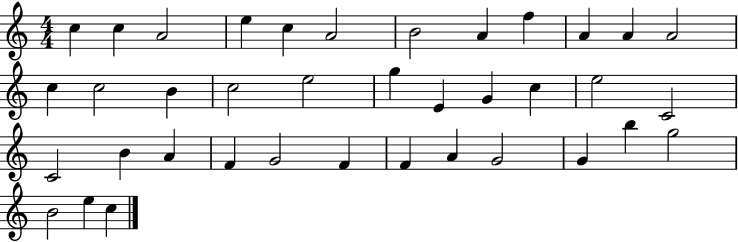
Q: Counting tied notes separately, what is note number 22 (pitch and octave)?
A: E5